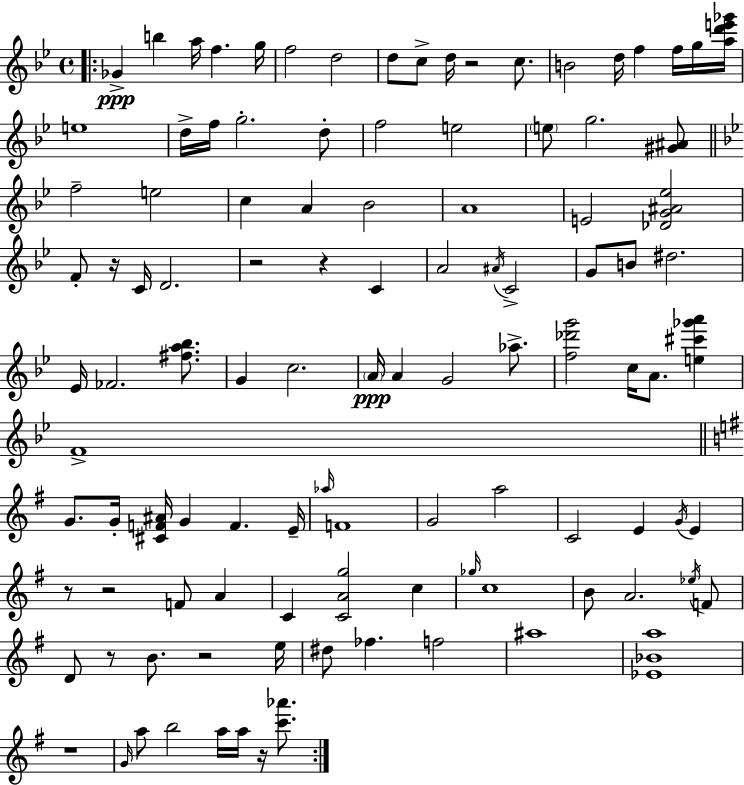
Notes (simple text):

Gb4/q B5/q A5/s F5/q. G5/s F5/h D5/h D5/e C5/e D5/s R/h C5/e. B4/h D5/s F5/q F5/s G5/s [A5,D6,E6,Gb6]/s E5/w D5/s F5/s G5/h. D5/e F5/h E5/h E5/e G5/h. [G#4,A#4]/e F5/h E5/h C5/q A4/q Bb4/h A4/w E4/h [Db4,G4,A#4,Eb5]/h F4/e R/s C4/s D4/h. R/h R/q C4/q A4/h {A#4/s} C4/h G4/e B4/e D#5/h. Eb4/s Fb4/h. [F#5,A5,Bb5]/e. G4/q C5/h. A4/s A4/q G4/h Ab5/e. [F5,Db6,G6]/h C5/s A4/e. [E5,C#6,Gb6,A6]/q F4/w G4/e. G4/s [C#4,F4,A#4]/s G4/q F4/q. E4/s {Ab5/s} F4/w G4/h A5/h C4/h E4/q {G4/s} E4/q R/e R/h F4/e A4/q C4/q [C4,A4,G5]/h C5/q {Gb5/s} C5/w B4/e A4/h. {Eb5/s} F4/e D4/e R/e B4/e. R/h E5/s D#5/e Fb5/q. F5/h A#5/w [Eb4,Bb4,A5]/w R/w {G4/s} A5/e B5/h A5/s A5/s R/s [C6,Ab6]/e.